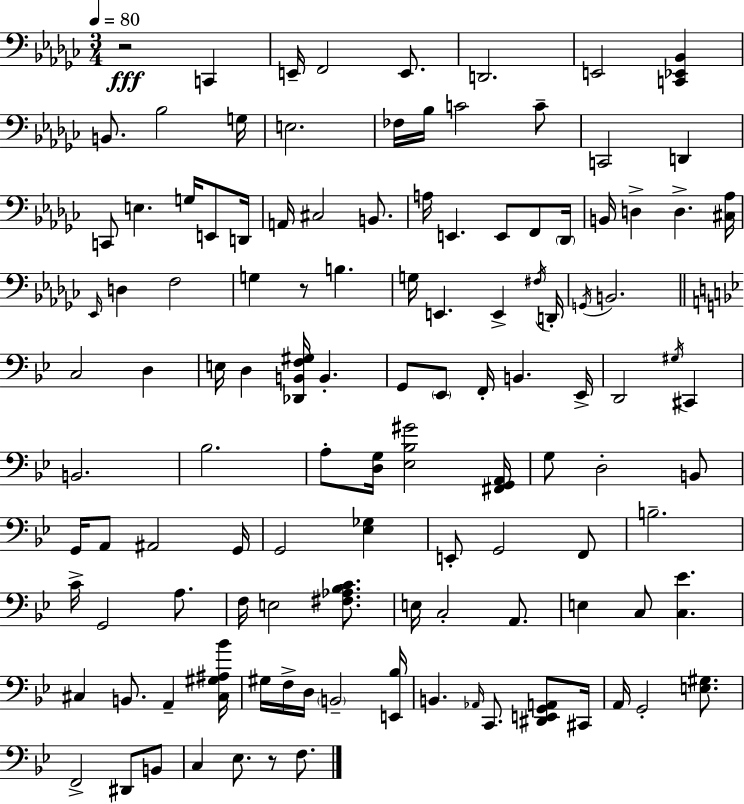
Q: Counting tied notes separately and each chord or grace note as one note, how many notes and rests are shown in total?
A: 117